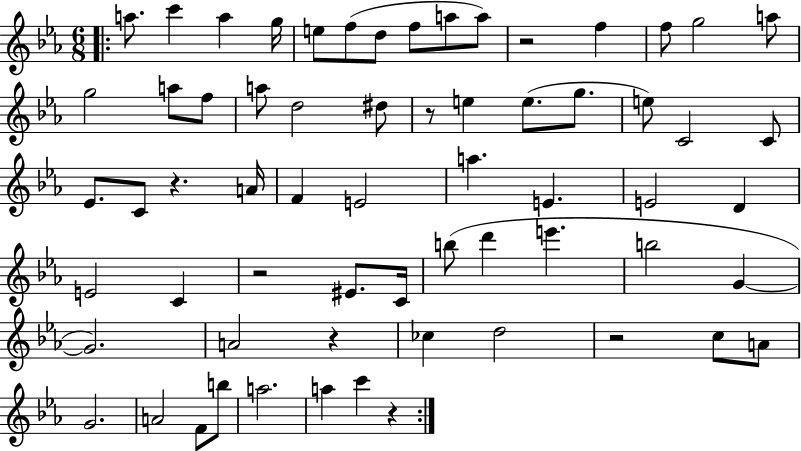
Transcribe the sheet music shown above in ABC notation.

X:1
T:
M:6/8
L:1/8
K:Eb
|: =a3/2 c'2 =a2 g/2 | =e (f d f =a =a) | z4 f2 | f g4 =a |
g4 =a f | =a d4 ^d | z =e2 (=e3/2 g3/2 | =e) C4 C |
E3/2 C z3 =A/2 | F2 =E4 | =a3 =E3 | =E4 D2 |
=E4 C2 | z4 ^E3/2 C/2 | (=b d'2 =e'3 | =b4 G2- |
G6) | =A4 z2 | _c2 d4 | z4 c =A |
G6 | =A4 F =b | =a6 | =a2 c'2 z2 :|